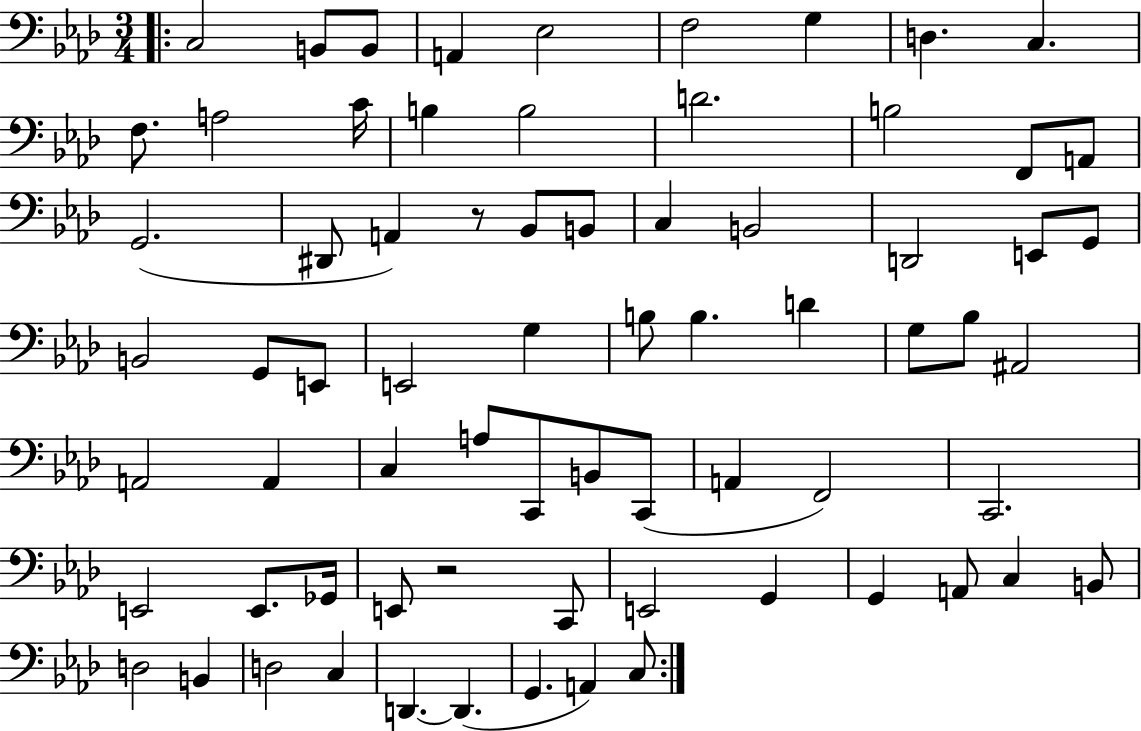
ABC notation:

X:1
T:
M:3/4
L:1/8
K:Ab clef=bass
|: C,4 =B,, =B,, | =A,,2 E,4 | F,4 G,2 | =D,3 C,3 |
F,3/2 =A,4 C/2 | =B,2 =B,4 | =D6 | =B,4 F,, =A,, |
(G,,6 | ^D,, =A,,2) z B,, =B,, | C,2 =B,,4 | =D,,4 =E,, G,, |
=B,,4 G,, =E,, | =E,,4 G,2 | =B, =B,3 =D2 | G, B, ^A,,4 |
=A,,4 =A,,2 | C,2 =A, C,, =B,, (C,, | =A,,2 F,,4) | C,,6 |
=E,,4 =E,,3/2 _G,,/2 | =E,, z4 C,, | =E,,4 G,,2 | G,,2 =A,, C,2 =B,, |
=D,4 =B,,2 | =D,4 C,2 | =D,,3- (=D,,3 | G,,3 =A,,2) C, :|